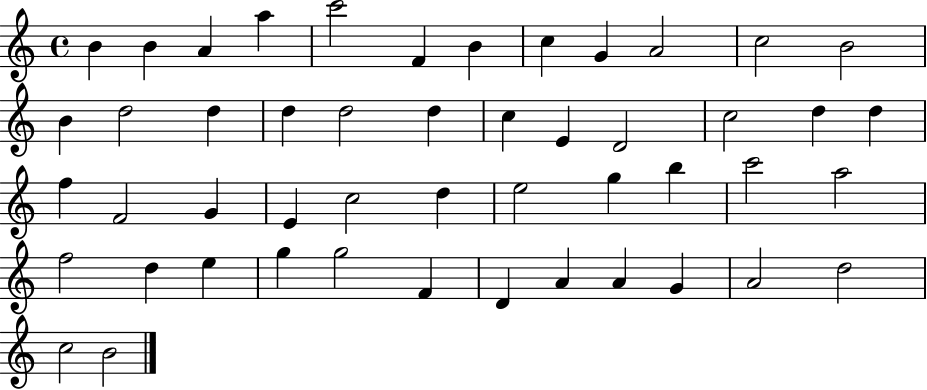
B4/q B4/q A4/q A5/q C6/h F4/q B4/q C5/q G4/q A4/h C5/h B4/h B4/q D5/h D5/q D5/q D5/h D5/q C5/q E4/q D4/h C5/h D5/q D5/q F5/q F4/h G4/q E4/q C5/h D5/q E5/h G5/q B5/q C6/h A5/h F5/h D5/q E5/q G5/q G5/h F4/q D4/q A4/q A4/q G4/q A4/h D5/h C5/h B4/h